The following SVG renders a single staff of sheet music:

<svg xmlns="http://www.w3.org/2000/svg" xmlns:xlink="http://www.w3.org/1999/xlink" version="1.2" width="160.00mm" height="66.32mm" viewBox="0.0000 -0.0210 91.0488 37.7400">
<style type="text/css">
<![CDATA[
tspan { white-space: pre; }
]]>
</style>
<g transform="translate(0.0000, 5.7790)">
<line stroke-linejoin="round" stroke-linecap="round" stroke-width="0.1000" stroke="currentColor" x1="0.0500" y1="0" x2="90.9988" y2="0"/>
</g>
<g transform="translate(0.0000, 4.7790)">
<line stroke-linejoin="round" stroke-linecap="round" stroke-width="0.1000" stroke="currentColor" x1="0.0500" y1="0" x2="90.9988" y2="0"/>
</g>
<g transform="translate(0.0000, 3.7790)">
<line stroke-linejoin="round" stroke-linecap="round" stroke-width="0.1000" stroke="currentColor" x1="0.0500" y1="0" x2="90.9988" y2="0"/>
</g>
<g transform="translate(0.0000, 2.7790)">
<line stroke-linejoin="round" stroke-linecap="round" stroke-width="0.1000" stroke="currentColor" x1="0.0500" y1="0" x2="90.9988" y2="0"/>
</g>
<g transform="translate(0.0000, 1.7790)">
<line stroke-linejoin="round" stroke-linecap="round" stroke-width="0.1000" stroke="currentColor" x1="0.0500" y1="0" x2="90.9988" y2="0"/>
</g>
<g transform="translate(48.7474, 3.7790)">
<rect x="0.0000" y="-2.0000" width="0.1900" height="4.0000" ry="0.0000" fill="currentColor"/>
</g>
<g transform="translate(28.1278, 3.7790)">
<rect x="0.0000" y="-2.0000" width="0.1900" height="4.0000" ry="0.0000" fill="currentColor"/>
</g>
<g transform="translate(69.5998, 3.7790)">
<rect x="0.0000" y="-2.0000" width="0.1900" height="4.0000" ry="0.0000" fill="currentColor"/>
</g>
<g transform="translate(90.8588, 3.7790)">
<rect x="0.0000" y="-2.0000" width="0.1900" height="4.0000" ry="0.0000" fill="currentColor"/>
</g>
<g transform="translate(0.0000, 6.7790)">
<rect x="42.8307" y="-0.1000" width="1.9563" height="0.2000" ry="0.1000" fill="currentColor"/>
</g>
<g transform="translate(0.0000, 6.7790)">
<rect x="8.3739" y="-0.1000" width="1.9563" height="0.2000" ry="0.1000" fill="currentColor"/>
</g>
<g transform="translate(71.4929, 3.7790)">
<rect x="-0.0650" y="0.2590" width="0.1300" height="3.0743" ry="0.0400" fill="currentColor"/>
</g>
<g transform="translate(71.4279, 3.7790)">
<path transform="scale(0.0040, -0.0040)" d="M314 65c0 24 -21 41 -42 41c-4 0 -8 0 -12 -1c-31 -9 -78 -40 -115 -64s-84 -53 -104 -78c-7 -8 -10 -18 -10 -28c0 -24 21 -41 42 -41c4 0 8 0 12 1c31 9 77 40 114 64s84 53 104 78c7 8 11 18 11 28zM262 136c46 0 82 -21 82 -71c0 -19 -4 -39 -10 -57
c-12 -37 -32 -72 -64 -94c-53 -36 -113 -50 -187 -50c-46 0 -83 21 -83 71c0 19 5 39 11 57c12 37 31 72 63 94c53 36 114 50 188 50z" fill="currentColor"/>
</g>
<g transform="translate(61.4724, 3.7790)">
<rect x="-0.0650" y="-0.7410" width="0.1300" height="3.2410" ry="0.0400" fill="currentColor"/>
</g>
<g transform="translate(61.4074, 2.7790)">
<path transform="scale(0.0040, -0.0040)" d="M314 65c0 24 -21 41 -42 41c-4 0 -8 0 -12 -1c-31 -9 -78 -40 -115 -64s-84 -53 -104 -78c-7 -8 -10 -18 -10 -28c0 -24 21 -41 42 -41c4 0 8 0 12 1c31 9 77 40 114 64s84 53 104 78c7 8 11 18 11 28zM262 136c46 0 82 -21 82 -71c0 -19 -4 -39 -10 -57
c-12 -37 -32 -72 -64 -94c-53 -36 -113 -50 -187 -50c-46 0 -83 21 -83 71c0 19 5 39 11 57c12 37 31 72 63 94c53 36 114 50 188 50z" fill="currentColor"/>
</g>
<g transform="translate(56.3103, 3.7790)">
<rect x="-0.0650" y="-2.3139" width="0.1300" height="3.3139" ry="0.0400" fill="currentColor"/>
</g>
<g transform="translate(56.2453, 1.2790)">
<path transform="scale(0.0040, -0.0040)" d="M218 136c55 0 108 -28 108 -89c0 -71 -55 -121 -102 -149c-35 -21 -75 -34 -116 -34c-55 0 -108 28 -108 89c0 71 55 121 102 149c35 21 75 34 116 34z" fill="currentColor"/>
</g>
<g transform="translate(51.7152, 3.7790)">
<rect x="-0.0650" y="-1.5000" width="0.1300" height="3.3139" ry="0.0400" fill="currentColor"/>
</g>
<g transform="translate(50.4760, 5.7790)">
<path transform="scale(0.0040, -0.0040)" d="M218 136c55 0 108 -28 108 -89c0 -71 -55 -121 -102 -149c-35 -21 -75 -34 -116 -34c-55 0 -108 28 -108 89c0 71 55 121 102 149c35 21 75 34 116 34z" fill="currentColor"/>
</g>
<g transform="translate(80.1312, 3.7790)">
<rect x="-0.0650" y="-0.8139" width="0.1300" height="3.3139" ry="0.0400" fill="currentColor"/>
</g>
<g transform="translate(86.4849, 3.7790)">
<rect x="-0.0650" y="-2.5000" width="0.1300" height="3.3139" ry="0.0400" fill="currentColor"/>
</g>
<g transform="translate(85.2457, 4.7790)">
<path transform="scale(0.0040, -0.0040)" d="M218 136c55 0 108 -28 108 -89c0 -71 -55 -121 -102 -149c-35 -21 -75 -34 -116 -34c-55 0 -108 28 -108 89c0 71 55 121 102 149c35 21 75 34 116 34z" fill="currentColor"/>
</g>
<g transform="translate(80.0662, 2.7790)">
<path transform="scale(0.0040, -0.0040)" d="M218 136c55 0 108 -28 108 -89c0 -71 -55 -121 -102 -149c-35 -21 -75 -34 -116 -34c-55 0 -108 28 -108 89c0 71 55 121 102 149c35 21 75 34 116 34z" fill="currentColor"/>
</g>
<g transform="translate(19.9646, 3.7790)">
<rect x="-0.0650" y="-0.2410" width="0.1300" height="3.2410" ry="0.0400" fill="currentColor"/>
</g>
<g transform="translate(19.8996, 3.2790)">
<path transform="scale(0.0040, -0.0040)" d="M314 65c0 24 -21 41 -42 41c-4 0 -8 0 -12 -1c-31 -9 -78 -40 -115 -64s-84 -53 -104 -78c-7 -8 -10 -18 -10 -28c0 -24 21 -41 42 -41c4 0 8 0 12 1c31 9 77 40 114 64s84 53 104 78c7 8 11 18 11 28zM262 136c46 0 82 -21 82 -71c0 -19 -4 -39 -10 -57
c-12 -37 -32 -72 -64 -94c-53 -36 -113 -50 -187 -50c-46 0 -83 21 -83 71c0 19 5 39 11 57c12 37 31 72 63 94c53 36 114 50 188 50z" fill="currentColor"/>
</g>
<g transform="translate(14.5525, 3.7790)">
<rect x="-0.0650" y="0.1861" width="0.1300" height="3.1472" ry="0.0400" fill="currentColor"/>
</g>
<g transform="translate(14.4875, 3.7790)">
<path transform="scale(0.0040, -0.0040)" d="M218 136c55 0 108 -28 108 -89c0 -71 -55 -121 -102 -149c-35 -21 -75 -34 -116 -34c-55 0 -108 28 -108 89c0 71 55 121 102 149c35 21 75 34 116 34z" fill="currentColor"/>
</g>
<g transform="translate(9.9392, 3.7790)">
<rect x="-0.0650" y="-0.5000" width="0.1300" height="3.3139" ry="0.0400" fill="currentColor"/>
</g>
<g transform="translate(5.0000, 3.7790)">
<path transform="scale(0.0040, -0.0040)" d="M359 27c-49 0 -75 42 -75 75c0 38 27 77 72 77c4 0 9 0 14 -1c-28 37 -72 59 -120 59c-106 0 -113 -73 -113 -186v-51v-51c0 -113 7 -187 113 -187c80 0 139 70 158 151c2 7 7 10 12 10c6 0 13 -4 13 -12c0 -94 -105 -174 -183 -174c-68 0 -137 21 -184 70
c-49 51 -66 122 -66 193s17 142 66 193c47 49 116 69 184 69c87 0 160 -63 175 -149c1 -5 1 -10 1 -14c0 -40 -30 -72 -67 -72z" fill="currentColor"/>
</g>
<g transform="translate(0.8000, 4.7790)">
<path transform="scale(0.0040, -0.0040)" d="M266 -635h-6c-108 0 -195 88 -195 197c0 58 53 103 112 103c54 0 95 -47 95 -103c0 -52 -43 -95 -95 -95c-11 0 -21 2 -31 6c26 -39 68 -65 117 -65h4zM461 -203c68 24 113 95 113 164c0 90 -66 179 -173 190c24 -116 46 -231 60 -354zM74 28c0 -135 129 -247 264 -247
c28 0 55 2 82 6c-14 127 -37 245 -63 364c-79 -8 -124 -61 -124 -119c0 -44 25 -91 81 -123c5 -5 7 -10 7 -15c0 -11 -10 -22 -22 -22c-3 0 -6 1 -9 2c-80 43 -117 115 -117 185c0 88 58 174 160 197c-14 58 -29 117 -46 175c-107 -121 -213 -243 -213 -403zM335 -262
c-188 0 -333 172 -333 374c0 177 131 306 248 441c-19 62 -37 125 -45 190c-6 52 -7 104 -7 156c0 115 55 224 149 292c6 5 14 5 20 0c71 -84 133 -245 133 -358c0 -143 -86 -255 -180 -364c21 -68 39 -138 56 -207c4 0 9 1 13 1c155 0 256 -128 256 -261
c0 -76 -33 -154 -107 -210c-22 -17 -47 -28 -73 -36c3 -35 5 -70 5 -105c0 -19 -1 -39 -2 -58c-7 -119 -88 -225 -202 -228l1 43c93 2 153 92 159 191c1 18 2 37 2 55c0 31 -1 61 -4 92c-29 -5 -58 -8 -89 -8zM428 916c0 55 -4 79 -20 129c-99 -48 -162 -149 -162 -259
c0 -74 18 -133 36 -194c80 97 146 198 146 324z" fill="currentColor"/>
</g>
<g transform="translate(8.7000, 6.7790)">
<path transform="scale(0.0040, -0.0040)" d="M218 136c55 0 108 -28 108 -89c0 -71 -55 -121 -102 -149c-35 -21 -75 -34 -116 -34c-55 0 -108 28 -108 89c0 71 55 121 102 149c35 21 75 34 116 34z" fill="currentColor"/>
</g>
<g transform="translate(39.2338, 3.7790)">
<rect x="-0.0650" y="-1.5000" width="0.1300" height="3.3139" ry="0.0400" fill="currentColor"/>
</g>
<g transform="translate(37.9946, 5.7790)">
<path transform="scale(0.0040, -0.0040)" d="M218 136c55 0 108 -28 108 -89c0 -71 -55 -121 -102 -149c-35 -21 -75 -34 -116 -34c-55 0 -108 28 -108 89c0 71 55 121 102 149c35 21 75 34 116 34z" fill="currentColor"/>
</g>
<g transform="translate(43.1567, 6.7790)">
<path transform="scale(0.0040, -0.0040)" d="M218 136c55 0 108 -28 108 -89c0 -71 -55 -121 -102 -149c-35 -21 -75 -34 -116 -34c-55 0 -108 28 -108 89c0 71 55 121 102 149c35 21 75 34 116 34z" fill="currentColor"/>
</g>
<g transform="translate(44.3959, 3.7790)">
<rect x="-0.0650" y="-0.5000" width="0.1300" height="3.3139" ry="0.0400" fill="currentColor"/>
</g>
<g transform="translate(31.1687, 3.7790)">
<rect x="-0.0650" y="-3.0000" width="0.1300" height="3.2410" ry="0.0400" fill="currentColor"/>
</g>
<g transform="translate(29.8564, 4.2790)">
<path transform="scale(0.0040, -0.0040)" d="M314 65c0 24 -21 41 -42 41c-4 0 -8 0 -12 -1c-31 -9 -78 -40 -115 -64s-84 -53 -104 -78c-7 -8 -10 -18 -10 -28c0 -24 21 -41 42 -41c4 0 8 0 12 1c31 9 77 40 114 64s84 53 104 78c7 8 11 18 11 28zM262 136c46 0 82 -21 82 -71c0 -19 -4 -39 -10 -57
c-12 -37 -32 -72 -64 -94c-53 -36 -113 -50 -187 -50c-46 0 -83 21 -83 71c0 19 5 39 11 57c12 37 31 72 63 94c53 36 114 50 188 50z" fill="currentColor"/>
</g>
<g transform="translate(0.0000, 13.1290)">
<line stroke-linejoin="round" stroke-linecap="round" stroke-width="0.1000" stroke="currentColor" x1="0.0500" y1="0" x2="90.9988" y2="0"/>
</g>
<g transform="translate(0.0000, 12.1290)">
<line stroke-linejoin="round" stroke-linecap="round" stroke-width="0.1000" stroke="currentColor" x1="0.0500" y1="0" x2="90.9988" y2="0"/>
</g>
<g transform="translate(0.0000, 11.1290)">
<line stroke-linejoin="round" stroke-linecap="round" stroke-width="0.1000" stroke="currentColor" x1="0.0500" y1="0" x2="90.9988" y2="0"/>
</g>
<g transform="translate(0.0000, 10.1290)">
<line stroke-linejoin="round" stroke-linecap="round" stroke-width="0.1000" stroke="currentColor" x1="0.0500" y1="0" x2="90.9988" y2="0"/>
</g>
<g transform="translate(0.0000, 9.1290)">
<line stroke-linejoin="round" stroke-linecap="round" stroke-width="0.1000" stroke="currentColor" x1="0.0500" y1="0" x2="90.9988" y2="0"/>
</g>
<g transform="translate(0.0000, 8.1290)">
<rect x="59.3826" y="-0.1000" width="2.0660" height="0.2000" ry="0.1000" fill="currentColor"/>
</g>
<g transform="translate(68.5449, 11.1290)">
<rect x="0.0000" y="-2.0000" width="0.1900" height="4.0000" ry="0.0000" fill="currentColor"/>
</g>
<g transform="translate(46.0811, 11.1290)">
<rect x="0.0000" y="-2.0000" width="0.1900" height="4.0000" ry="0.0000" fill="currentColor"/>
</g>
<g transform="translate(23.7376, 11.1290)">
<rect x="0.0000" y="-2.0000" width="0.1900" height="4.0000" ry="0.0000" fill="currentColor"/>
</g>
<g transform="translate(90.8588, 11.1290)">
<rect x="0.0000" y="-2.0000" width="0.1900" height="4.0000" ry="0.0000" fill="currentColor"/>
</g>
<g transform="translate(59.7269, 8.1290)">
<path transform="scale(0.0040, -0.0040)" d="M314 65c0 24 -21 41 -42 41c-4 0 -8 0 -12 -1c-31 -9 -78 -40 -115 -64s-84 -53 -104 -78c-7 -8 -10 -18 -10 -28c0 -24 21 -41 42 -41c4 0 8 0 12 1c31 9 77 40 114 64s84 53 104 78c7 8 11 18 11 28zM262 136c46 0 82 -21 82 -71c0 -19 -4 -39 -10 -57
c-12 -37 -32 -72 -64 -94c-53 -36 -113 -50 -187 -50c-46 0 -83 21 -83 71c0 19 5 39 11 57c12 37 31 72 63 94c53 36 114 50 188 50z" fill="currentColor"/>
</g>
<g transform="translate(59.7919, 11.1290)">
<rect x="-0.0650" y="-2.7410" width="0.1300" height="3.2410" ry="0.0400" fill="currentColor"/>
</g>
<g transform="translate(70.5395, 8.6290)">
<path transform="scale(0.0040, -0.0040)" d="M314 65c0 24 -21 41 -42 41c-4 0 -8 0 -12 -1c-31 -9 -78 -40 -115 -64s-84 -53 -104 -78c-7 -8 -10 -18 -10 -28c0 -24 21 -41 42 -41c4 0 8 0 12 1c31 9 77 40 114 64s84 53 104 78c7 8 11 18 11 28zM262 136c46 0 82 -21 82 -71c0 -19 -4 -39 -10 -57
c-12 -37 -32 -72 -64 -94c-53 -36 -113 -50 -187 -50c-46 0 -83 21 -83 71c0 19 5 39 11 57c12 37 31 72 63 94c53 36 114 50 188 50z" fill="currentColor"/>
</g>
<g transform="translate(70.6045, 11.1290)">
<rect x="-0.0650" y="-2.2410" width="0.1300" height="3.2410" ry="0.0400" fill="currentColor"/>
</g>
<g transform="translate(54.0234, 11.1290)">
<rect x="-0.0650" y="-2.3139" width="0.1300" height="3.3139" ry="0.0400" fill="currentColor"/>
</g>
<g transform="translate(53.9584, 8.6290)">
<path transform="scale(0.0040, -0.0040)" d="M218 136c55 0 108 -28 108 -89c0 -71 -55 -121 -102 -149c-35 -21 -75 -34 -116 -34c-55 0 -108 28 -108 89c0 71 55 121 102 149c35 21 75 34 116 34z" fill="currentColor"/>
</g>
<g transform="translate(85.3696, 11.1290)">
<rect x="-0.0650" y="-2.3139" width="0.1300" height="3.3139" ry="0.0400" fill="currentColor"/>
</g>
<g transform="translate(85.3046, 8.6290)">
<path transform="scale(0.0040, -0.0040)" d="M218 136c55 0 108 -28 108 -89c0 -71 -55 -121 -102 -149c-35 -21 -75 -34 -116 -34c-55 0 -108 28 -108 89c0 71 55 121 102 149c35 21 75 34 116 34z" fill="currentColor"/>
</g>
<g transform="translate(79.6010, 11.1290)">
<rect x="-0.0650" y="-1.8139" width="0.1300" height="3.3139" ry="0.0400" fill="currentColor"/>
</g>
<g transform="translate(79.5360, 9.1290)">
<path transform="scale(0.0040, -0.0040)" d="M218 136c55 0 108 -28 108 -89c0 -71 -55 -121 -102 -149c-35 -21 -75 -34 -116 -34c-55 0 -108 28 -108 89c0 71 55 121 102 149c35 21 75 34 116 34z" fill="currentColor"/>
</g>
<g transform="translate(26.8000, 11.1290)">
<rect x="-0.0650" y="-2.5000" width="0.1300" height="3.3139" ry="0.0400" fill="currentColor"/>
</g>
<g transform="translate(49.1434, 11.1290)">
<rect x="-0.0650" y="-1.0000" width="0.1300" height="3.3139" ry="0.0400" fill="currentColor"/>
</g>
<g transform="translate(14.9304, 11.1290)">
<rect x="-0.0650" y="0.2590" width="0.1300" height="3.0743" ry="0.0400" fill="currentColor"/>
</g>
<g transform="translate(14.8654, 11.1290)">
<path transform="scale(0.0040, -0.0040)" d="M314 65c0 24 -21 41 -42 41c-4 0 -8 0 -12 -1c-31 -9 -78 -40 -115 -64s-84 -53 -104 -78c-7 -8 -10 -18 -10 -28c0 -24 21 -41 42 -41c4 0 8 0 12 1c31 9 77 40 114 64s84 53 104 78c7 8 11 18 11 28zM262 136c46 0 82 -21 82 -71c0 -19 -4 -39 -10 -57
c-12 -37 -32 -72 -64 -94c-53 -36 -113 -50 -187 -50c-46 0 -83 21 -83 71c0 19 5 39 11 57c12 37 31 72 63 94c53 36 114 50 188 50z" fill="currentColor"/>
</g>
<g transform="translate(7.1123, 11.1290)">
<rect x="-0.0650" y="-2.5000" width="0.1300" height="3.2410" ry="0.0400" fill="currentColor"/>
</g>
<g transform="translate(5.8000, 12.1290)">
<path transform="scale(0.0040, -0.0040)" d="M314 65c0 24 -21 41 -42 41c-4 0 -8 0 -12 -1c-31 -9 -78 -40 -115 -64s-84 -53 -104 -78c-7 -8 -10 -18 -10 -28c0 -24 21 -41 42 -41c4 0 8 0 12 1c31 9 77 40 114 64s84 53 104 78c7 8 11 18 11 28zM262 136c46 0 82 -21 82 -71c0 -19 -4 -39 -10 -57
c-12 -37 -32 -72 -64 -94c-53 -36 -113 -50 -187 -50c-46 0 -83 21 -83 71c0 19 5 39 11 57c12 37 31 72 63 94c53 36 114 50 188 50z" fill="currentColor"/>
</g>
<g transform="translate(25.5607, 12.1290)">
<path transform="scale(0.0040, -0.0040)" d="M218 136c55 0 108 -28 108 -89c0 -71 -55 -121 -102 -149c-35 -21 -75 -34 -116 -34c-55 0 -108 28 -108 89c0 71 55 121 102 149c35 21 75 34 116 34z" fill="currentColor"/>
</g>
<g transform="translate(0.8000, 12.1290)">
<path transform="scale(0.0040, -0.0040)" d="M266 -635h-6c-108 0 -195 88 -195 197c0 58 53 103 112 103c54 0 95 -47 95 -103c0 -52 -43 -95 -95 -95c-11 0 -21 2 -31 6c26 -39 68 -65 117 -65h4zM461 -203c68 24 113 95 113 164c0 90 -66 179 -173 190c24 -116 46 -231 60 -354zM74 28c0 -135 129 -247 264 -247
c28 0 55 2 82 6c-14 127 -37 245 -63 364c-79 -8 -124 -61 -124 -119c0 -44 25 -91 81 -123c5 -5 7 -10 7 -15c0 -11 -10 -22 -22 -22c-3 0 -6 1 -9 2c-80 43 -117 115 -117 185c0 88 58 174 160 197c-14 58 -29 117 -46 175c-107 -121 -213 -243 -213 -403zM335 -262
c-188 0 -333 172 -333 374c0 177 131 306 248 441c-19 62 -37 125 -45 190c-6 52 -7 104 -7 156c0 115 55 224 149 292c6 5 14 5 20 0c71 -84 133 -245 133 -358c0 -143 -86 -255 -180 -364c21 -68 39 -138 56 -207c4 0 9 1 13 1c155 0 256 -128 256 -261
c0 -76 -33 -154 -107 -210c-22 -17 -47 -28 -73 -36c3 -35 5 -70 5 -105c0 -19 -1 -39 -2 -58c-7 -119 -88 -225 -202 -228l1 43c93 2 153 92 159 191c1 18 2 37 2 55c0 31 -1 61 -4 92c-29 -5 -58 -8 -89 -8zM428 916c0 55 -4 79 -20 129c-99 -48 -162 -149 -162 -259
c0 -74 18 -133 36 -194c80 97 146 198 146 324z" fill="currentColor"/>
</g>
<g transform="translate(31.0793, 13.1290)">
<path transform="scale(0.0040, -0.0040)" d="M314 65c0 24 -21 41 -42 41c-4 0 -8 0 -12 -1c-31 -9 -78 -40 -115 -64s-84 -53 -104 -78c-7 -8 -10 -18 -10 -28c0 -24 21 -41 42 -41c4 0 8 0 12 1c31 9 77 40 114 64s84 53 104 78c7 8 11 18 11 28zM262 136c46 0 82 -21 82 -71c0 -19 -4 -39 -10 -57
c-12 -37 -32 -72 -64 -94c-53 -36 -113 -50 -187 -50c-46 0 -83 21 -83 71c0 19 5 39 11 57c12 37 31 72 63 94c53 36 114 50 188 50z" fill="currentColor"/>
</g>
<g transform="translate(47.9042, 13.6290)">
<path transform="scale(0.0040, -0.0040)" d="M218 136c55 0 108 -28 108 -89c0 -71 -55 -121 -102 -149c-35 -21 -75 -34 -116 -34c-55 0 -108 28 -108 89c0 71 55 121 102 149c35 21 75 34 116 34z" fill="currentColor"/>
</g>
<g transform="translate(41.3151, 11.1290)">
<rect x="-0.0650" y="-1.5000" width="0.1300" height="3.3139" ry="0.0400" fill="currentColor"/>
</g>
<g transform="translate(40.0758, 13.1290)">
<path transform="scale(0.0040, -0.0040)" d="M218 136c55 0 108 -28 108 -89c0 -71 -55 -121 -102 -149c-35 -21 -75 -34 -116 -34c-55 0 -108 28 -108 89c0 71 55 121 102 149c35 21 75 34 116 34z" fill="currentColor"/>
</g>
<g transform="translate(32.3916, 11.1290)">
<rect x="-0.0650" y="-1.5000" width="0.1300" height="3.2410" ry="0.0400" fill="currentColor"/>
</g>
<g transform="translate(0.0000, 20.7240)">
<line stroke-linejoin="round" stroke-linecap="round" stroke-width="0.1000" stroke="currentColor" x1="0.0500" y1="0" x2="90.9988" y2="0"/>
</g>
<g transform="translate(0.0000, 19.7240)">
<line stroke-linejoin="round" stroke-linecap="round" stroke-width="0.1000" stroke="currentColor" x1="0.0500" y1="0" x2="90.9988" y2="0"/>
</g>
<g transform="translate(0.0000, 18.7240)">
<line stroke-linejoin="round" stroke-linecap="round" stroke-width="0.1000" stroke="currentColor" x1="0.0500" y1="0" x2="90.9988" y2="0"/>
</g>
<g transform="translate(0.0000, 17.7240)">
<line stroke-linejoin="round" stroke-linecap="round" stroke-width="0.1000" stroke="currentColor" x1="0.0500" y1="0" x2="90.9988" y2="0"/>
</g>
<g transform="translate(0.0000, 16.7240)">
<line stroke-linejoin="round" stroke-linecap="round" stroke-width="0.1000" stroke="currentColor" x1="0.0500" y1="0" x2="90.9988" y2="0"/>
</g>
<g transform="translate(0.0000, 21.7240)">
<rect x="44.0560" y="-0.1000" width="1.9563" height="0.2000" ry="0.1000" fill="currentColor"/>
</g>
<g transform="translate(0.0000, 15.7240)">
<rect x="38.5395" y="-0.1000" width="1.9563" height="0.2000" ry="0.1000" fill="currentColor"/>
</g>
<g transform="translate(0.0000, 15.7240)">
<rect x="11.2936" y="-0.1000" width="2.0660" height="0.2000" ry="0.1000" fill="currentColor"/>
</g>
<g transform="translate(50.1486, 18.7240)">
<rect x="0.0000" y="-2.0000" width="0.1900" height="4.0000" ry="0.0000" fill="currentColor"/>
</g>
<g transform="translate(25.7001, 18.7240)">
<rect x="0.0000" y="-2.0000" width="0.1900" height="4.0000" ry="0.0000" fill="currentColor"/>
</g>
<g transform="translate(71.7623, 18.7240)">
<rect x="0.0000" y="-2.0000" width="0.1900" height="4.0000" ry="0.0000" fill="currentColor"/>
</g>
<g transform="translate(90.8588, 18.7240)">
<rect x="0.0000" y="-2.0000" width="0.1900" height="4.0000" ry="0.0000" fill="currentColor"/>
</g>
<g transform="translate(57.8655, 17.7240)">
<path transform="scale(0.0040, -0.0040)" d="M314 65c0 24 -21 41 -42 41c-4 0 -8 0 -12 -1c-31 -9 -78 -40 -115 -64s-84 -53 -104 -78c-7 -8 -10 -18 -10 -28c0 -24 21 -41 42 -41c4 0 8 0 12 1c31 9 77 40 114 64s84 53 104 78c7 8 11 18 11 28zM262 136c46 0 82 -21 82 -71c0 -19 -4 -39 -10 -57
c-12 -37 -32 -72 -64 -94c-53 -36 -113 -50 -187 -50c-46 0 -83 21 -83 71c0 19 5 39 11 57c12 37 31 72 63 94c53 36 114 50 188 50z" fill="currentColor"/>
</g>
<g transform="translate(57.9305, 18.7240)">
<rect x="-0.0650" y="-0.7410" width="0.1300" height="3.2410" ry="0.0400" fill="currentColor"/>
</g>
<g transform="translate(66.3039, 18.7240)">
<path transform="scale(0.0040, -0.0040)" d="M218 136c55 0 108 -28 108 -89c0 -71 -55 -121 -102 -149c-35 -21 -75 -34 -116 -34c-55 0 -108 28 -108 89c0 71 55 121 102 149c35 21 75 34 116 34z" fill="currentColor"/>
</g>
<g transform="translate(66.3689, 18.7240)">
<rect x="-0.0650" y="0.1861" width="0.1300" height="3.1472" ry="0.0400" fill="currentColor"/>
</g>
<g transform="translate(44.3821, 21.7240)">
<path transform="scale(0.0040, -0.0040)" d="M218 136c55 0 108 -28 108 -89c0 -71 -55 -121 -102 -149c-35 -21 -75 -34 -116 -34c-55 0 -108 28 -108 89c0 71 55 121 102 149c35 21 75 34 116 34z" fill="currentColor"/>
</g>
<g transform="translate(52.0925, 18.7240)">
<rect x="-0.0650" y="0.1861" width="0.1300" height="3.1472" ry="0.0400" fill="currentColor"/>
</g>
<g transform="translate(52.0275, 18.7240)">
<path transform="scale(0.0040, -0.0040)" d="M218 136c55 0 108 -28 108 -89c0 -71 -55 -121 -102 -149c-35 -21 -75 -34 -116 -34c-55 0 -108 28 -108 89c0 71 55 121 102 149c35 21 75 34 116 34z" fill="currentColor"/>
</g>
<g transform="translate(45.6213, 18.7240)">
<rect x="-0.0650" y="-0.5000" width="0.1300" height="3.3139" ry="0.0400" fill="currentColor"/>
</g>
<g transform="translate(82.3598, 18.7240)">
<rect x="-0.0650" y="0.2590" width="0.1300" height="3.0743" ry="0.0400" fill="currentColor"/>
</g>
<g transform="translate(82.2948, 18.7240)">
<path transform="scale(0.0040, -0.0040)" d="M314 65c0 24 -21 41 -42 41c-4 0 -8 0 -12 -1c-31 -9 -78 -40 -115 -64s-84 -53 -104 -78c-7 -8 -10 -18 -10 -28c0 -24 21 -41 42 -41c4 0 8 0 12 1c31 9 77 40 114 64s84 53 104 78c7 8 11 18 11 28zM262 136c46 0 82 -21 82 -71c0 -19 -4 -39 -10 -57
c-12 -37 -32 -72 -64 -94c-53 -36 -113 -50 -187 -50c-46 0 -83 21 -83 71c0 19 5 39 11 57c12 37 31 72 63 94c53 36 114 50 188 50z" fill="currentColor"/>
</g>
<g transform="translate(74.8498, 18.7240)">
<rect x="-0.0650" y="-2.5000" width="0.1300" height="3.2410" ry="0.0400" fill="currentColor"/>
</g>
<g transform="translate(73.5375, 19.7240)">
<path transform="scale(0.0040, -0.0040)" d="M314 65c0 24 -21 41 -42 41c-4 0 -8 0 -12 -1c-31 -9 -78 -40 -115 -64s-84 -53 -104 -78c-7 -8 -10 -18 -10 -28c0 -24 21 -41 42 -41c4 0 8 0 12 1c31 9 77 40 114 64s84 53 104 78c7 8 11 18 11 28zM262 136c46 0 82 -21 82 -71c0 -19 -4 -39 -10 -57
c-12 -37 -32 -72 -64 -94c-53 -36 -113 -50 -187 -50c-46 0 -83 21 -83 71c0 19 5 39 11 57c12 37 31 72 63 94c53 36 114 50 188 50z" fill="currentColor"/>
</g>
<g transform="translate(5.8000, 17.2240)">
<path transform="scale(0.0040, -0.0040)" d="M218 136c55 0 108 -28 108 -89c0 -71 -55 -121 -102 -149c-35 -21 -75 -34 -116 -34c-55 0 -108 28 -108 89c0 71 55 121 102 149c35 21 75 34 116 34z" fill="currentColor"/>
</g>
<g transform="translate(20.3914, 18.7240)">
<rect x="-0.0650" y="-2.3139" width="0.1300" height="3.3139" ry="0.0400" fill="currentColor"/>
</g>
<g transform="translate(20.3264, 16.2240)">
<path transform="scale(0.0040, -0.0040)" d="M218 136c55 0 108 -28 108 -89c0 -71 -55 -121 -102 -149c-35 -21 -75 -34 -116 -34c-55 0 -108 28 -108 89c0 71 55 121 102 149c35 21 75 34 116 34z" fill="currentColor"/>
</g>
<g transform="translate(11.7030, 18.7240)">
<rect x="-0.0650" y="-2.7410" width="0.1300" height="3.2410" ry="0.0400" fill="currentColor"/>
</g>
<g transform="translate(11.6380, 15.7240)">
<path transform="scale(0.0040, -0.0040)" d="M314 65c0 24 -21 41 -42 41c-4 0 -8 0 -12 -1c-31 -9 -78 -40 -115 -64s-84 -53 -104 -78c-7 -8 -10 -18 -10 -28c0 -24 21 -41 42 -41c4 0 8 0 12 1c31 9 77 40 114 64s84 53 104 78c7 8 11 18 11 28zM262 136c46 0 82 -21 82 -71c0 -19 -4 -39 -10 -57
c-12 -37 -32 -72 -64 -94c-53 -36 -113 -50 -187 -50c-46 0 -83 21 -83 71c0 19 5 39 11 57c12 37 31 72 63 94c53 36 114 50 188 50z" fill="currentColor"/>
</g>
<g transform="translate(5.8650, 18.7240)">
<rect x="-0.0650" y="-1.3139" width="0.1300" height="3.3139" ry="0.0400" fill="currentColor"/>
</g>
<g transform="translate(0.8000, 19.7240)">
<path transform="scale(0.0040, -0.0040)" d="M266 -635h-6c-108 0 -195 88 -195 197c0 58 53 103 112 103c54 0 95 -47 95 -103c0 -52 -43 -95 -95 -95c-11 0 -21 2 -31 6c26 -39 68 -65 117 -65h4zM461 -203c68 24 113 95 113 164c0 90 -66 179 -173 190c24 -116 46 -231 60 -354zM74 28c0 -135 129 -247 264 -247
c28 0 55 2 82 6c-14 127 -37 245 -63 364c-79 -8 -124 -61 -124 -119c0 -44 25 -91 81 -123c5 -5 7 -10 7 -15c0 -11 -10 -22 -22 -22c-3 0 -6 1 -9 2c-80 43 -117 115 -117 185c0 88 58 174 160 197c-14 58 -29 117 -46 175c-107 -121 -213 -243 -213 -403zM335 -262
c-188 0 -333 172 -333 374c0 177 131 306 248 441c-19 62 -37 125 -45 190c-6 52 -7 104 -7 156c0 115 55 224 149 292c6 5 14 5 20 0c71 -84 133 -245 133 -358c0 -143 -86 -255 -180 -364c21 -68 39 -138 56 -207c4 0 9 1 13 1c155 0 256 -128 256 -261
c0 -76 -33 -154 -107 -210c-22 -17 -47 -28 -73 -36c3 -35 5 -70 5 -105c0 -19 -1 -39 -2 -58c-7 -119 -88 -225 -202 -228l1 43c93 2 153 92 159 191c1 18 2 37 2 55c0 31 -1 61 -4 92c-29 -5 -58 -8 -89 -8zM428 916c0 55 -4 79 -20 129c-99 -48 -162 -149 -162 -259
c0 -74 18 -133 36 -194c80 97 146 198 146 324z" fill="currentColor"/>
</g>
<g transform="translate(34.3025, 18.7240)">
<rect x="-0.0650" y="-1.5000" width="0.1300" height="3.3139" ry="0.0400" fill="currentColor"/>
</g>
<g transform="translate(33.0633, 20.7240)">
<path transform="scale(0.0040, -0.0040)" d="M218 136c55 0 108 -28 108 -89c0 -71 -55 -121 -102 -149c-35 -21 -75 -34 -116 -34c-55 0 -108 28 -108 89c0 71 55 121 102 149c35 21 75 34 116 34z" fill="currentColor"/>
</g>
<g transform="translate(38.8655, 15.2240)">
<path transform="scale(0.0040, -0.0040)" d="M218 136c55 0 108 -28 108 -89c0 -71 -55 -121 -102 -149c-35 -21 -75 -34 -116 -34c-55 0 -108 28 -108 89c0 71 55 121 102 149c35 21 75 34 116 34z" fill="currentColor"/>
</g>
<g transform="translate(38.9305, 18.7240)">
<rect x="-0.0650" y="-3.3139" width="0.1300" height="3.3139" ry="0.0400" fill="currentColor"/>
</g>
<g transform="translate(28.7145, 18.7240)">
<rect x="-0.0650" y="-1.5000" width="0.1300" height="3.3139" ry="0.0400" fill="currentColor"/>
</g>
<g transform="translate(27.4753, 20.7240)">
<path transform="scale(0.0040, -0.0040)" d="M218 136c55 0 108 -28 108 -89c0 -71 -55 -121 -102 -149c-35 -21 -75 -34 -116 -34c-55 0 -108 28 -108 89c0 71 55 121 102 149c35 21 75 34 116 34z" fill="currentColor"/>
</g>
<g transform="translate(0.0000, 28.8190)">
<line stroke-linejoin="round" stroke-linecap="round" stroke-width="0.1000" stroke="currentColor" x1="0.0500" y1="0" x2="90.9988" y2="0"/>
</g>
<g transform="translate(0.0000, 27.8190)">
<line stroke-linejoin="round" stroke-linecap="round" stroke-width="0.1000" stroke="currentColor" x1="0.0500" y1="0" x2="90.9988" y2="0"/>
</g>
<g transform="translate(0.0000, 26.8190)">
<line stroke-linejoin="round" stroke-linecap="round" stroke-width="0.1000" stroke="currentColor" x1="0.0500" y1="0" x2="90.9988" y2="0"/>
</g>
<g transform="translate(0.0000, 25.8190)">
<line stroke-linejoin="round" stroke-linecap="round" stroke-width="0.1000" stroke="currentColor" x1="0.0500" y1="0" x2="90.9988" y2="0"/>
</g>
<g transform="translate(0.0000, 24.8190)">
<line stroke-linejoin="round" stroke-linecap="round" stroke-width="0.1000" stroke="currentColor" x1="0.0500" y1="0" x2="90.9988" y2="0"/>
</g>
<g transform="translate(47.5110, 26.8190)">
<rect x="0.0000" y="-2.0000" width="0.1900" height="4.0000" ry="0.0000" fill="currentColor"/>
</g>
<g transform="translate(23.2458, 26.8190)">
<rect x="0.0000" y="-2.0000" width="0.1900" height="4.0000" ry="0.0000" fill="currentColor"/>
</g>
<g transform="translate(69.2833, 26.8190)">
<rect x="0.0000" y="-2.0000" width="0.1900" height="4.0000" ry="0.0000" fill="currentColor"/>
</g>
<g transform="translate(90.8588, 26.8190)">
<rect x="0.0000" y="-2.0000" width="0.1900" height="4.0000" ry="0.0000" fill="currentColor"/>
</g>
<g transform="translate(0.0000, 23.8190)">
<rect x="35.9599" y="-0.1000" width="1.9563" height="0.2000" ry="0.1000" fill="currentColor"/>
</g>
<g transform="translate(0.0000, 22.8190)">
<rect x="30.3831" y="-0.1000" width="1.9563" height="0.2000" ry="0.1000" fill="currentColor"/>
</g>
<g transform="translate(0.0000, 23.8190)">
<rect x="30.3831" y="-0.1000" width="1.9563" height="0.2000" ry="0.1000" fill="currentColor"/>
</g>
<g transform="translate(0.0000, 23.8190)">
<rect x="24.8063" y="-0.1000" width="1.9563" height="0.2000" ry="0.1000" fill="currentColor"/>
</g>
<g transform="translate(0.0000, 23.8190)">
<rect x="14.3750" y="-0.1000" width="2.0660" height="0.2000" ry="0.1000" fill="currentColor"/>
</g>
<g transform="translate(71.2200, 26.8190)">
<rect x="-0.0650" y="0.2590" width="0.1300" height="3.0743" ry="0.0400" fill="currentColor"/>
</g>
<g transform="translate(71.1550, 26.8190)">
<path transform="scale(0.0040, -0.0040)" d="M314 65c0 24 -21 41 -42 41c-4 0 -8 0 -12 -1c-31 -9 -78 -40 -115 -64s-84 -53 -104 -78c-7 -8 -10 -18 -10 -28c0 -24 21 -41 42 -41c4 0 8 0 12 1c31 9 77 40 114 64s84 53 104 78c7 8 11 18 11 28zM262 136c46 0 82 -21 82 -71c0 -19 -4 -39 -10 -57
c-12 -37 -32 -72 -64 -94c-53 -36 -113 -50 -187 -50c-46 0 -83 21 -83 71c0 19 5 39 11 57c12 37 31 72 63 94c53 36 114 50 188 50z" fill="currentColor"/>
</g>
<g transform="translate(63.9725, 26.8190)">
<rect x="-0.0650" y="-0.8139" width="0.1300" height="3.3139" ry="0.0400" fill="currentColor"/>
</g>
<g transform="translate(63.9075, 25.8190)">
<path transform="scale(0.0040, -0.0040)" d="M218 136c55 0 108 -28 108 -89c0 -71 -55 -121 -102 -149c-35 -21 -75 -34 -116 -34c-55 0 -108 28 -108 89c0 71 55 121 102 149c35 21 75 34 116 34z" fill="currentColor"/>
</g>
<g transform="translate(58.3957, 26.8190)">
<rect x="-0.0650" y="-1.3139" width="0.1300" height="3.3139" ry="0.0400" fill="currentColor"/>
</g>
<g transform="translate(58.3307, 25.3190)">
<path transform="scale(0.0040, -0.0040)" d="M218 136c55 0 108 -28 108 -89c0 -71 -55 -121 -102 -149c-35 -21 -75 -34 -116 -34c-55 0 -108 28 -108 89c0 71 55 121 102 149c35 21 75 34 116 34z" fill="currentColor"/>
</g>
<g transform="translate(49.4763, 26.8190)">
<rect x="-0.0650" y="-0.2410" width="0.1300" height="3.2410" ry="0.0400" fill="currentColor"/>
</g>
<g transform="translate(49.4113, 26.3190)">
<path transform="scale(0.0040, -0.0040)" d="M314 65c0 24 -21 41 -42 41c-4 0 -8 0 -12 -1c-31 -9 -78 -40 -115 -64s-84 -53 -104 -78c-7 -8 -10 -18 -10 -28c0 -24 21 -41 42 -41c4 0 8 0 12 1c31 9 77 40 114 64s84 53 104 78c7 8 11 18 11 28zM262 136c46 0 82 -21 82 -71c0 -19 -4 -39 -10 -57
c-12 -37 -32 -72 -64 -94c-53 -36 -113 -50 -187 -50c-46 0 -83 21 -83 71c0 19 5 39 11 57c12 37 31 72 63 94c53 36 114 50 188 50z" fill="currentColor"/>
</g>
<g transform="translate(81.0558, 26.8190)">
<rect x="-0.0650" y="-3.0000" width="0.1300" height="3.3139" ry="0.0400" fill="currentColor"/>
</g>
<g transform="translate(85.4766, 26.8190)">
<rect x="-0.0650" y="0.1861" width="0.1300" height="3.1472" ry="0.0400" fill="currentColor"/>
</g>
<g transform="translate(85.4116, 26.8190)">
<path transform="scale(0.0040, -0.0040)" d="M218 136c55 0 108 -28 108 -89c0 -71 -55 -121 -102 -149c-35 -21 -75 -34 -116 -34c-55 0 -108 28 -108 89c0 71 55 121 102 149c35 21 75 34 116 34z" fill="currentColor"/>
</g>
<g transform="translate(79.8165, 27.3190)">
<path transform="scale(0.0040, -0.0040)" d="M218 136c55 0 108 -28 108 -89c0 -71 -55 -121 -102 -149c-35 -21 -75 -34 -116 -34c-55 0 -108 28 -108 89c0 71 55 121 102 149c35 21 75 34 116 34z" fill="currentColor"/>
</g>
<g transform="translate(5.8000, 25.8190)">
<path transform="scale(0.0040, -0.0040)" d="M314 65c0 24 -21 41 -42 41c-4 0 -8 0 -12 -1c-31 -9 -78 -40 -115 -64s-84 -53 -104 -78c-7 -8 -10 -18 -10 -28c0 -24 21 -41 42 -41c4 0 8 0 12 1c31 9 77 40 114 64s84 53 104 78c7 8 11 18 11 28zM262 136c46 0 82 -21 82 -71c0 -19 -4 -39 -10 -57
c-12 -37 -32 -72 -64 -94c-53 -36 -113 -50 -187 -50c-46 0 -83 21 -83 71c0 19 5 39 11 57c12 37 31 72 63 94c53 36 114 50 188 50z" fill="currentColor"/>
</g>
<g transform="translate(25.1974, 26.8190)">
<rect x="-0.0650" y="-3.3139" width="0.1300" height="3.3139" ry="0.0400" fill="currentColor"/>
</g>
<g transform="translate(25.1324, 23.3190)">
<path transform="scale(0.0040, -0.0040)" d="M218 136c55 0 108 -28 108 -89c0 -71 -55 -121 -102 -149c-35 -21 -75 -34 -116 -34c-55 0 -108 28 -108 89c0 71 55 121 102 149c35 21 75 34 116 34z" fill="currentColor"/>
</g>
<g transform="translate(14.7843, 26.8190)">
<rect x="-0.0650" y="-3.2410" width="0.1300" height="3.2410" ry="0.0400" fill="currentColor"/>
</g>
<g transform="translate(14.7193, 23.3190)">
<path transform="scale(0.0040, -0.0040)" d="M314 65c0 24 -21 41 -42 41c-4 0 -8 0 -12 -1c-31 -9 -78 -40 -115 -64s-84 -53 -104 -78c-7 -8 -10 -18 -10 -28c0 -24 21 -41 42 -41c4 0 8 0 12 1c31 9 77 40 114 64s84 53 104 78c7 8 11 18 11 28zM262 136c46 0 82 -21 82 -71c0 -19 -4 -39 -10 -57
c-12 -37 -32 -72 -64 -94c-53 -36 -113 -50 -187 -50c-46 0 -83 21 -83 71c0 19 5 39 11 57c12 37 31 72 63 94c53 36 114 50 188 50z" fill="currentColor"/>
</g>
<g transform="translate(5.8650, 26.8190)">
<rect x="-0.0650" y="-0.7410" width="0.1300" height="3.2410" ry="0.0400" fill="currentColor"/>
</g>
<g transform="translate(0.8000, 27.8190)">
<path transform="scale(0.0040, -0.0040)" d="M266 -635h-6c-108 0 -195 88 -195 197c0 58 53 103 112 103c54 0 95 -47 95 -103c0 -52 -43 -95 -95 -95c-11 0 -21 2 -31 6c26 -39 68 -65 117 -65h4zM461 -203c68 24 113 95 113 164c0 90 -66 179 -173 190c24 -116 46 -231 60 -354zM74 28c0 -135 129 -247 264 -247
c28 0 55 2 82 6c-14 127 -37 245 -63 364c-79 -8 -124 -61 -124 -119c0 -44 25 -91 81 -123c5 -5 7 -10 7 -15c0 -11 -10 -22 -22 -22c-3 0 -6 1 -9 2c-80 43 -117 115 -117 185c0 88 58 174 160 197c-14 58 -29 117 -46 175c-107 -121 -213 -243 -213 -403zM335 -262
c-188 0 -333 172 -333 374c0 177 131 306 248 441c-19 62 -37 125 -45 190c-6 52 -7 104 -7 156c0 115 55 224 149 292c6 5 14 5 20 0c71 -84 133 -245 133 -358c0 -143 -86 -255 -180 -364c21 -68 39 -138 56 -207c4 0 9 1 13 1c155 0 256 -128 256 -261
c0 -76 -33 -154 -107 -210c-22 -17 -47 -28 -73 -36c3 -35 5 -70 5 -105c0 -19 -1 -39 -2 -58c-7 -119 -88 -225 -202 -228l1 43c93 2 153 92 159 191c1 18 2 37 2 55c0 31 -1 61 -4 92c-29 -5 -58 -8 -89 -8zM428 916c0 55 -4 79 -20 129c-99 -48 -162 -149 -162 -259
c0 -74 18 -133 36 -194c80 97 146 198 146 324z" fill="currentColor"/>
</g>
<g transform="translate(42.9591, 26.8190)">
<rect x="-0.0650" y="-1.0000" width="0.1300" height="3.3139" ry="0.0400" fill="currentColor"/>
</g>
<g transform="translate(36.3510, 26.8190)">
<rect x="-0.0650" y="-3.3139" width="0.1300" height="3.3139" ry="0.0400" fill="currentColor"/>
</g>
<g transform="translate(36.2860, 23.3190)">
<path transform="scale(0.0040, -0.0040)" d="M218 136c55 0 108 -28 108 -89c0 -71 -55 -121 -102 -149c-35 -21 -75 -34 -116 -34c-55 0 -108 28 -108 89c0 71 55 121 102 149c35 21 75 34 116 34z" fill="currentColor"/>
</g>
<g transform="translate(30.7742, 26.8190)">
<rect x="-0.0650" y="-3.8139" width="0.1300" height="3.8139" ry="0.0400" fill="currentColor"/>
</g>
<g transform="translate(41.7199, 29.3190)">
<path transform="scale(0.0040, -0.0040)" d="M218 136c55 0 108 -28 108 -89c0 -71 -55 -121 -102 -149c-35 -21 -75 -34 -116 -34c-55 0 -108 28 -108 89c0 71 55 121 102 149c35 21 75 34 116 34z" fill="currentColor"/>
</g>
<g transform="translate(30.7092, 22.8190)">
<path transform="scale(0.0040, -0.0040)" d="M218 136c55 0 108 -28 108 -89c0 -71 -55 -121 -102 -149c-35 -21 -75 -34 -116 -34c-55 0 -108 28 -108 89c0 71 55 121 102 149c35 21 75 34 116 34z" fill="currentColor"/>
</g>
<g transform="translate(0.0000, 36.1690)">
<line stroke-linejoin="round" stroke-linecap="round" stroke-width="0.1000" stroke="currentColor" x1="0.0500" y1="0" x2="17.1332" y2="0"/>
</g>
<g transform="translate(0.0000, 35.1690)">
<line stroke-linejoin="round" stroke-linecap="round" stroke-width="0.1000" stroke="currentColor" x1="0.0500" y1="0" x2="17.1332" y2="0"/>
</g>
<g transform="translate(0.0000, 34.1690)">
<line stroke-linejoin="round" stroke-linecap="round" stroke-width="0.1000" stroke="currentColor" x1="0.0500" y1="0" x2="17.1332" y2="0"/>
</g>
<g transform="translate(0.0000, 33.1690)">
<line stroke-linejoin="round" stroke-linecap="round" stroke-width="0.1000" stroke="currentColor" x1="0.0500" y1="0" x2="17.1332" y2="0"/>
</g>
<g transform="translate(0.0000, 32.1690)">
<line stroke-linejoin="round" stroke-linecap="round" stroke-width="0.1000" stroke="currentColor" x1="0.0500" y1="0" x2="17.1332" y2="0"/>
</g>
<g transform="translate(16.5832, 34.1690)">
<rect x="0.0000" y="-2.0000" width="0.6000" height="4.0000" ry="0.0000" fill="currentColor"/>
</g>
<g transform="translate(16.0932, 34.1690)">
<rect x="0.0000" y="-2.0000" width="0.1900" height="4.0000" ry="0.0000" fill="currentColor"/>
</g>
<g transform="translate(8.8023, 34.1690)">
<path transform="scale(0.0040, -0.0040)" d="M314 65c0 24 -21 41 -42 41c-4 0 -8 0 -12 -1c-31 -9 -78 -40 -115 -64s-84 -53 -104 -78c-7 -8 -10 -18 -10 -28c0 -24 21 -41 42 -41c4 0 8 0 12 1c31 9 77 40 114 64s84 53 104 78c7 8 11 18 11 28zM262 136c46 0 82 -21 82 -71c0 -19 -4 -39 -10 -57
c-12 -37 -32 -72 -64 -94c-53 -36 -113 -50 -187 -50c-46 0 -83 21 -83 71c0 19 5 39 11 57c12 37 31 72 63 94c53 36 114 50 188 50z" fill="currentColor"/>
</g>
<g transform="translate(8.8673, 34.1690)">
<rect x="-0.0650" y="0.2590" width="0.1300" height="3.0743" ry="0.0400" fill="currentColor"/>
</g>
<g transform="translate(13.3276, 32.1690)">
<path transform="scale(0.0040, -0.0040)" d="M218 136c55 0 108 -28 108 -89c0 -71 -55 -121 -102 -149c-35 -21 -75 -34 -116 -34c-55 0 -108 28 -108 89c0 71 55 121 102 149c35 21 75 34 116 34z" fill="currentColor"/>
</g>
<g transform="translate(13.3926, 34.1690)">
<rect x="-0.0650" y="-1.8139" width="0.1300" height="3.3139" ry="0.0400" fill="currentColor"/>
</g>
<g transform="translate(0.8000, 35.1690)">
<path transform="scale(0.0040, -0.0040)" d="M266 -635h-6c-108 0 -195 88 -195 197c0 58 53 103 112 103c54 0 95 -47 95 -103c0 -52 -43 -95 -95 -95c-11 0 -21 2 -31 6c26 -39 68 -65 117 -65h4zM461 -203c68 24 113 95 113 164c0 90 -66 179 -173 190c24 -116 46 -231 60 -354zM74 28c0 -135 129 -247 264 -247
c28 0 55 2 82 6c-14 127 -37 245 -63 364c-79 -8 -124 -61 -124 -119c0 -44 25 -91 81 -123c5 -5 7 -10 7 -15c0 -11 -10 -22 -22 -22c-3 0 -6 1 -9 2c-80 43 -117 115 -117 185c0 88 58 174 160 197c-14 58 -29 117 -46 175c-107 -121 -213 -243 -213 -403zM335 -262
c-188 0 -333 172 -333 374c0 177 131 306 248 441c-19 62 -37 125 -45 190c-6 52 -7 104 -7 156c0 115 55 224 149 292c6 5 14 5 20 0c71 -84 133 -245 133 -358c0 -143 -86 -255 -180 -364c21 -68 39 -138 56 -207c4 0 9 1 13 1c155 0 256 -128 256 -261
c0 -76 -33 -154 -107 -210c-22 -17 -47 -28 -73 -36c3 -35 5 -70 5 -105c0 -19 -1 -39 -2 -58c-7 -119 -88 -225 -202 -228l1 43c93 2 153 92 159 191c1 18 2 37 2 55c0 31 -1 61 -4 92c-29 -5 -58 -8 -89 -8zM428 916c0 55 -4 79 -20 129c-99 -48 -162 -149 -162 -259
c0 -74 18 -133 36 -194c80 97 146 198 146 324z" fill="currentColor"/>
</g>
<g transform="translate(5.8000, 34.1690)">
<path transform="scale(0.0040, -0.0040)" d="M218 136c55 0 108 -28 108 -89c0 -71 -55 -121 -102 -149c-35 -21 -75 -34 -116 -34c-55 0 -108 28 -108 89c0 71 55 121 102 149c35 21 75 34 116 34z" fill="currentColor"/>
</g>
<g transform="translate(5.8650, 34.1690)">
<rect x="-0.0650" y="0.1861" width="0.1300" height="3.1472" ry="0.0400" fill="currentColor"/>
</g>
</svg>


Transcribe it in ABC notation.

X:1
T:
M:C
L:1/8
K:C
C2 B2 c4 | A4 E2 C2 | E2 g2 d4 | B4 d2 G2 |
G4 B4 | G2 E4 E2 | D2 g2 a4 | g4 f2 g2 |
e2 a4 g2 | E2 E2 b2 C2 | B2 d4 B2 | G4 B4 |
d4 b4 | b2 c'2 b2 D2 | c4 e2 d2 | B4 A2 B2 |
B2 B4 f2 |]